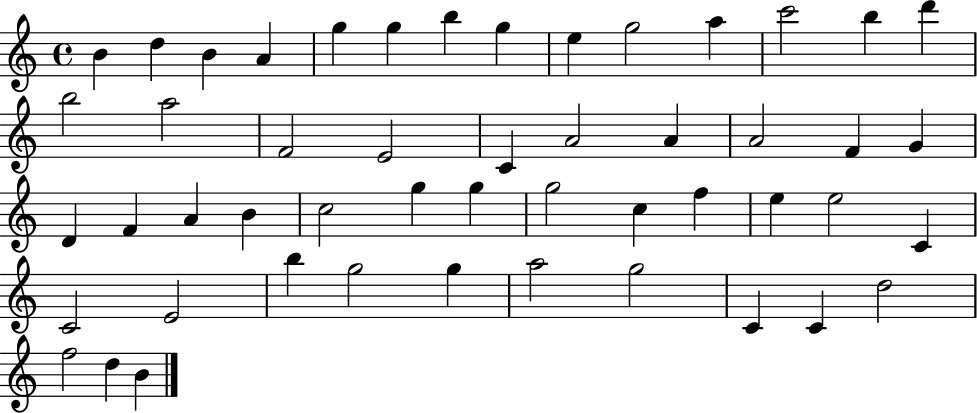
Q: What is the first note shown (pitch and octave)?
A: B4